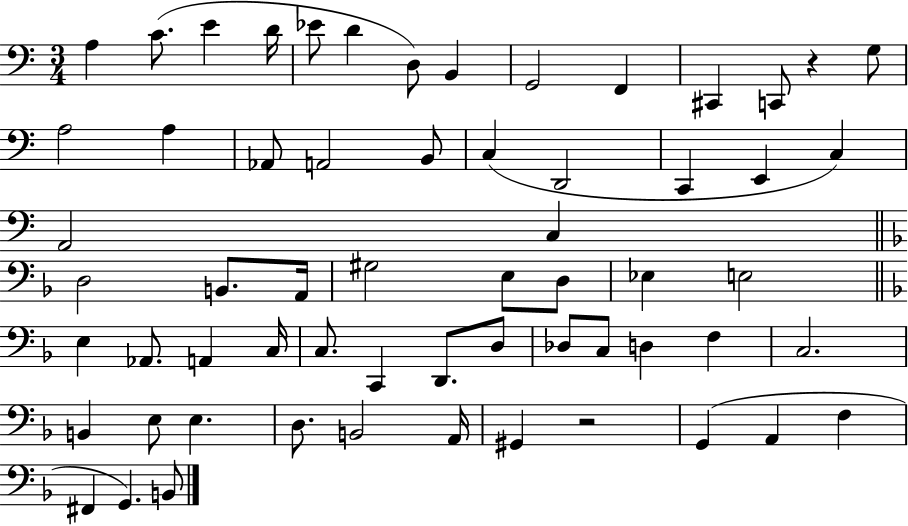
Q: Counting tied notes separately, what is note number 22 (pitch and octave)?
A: E2